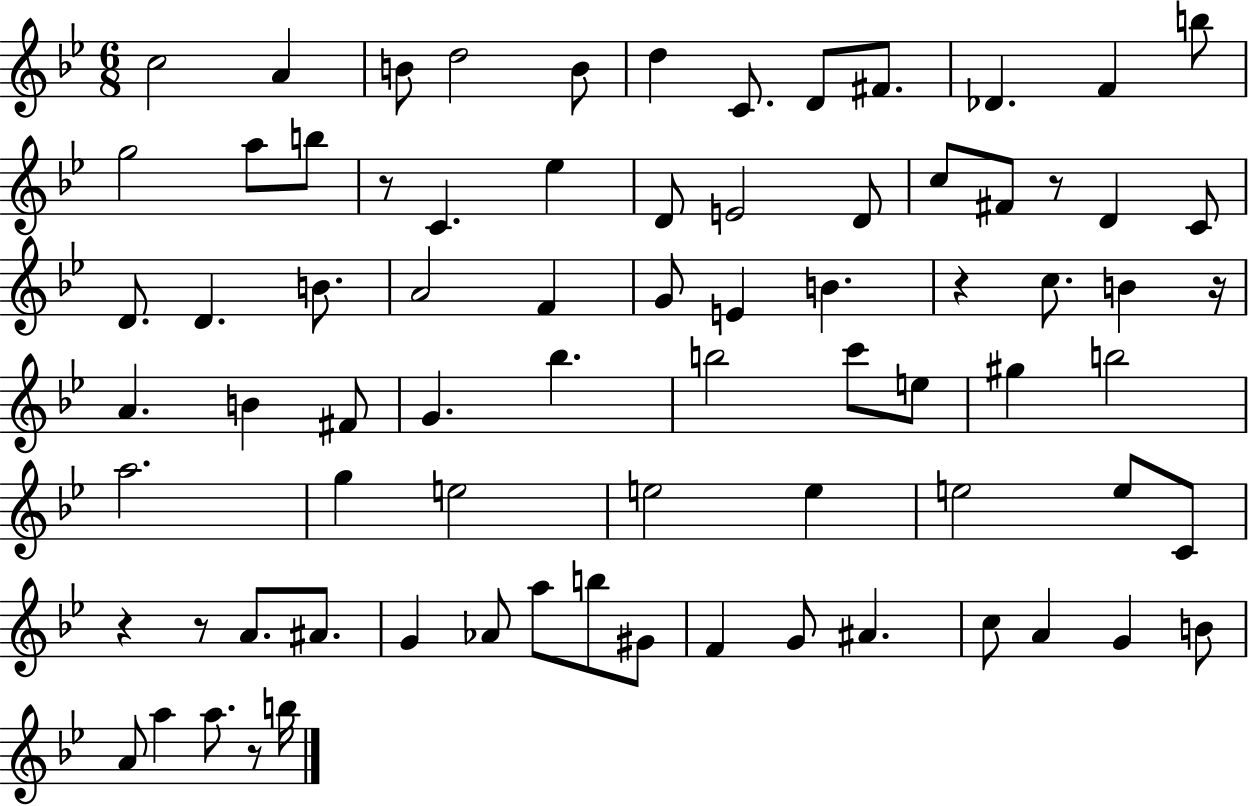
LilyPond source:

{
  \clef treble
  \numericTimeSignature
  \time 6/8
  \key bes \major
  c''2 a'4 | b'8 d''2 b'8 | d''4 c'8. d'8 fis'8. | des'4. f'4 b''8 | \break g''2 a''8 b''8 | r8 c'4. ees''4 | d'8 e'2 d'8 | c''8 fis'8 r8 d'4 c'8 | \break d'8. d'4. b'8. | a'2 f'4 | g'8 e'4 b'4. | r4 c''8. b'4 r16 | \break a'4. b'4 fis'8 | g'4. bes''4. | b''2 c'''8 e''8 | gis''4 b''2 | \break a''2. | g''4 e''2 | e''2 e''4 | e''2 e''8 c'8 | \break r4 r8 a'8. ais'8. | g'4 aes'8 a''8 b''8 gis'8 | f'4 g'8 ais'4. | c''8 a'4 g'4 b'8 | \break a'8 a''4 a''8. r8 b''16 | \bar "|."
}